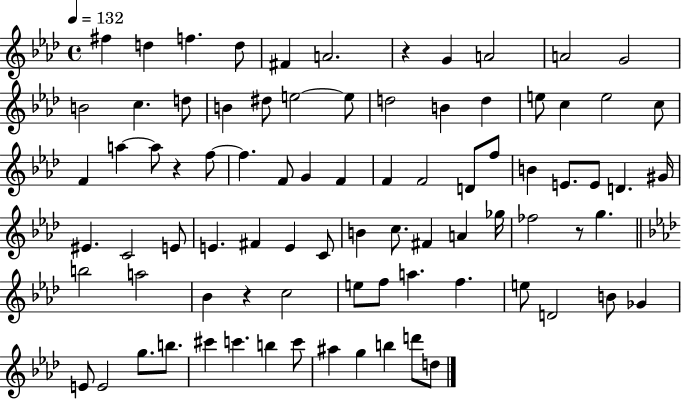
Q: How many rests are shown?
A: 4